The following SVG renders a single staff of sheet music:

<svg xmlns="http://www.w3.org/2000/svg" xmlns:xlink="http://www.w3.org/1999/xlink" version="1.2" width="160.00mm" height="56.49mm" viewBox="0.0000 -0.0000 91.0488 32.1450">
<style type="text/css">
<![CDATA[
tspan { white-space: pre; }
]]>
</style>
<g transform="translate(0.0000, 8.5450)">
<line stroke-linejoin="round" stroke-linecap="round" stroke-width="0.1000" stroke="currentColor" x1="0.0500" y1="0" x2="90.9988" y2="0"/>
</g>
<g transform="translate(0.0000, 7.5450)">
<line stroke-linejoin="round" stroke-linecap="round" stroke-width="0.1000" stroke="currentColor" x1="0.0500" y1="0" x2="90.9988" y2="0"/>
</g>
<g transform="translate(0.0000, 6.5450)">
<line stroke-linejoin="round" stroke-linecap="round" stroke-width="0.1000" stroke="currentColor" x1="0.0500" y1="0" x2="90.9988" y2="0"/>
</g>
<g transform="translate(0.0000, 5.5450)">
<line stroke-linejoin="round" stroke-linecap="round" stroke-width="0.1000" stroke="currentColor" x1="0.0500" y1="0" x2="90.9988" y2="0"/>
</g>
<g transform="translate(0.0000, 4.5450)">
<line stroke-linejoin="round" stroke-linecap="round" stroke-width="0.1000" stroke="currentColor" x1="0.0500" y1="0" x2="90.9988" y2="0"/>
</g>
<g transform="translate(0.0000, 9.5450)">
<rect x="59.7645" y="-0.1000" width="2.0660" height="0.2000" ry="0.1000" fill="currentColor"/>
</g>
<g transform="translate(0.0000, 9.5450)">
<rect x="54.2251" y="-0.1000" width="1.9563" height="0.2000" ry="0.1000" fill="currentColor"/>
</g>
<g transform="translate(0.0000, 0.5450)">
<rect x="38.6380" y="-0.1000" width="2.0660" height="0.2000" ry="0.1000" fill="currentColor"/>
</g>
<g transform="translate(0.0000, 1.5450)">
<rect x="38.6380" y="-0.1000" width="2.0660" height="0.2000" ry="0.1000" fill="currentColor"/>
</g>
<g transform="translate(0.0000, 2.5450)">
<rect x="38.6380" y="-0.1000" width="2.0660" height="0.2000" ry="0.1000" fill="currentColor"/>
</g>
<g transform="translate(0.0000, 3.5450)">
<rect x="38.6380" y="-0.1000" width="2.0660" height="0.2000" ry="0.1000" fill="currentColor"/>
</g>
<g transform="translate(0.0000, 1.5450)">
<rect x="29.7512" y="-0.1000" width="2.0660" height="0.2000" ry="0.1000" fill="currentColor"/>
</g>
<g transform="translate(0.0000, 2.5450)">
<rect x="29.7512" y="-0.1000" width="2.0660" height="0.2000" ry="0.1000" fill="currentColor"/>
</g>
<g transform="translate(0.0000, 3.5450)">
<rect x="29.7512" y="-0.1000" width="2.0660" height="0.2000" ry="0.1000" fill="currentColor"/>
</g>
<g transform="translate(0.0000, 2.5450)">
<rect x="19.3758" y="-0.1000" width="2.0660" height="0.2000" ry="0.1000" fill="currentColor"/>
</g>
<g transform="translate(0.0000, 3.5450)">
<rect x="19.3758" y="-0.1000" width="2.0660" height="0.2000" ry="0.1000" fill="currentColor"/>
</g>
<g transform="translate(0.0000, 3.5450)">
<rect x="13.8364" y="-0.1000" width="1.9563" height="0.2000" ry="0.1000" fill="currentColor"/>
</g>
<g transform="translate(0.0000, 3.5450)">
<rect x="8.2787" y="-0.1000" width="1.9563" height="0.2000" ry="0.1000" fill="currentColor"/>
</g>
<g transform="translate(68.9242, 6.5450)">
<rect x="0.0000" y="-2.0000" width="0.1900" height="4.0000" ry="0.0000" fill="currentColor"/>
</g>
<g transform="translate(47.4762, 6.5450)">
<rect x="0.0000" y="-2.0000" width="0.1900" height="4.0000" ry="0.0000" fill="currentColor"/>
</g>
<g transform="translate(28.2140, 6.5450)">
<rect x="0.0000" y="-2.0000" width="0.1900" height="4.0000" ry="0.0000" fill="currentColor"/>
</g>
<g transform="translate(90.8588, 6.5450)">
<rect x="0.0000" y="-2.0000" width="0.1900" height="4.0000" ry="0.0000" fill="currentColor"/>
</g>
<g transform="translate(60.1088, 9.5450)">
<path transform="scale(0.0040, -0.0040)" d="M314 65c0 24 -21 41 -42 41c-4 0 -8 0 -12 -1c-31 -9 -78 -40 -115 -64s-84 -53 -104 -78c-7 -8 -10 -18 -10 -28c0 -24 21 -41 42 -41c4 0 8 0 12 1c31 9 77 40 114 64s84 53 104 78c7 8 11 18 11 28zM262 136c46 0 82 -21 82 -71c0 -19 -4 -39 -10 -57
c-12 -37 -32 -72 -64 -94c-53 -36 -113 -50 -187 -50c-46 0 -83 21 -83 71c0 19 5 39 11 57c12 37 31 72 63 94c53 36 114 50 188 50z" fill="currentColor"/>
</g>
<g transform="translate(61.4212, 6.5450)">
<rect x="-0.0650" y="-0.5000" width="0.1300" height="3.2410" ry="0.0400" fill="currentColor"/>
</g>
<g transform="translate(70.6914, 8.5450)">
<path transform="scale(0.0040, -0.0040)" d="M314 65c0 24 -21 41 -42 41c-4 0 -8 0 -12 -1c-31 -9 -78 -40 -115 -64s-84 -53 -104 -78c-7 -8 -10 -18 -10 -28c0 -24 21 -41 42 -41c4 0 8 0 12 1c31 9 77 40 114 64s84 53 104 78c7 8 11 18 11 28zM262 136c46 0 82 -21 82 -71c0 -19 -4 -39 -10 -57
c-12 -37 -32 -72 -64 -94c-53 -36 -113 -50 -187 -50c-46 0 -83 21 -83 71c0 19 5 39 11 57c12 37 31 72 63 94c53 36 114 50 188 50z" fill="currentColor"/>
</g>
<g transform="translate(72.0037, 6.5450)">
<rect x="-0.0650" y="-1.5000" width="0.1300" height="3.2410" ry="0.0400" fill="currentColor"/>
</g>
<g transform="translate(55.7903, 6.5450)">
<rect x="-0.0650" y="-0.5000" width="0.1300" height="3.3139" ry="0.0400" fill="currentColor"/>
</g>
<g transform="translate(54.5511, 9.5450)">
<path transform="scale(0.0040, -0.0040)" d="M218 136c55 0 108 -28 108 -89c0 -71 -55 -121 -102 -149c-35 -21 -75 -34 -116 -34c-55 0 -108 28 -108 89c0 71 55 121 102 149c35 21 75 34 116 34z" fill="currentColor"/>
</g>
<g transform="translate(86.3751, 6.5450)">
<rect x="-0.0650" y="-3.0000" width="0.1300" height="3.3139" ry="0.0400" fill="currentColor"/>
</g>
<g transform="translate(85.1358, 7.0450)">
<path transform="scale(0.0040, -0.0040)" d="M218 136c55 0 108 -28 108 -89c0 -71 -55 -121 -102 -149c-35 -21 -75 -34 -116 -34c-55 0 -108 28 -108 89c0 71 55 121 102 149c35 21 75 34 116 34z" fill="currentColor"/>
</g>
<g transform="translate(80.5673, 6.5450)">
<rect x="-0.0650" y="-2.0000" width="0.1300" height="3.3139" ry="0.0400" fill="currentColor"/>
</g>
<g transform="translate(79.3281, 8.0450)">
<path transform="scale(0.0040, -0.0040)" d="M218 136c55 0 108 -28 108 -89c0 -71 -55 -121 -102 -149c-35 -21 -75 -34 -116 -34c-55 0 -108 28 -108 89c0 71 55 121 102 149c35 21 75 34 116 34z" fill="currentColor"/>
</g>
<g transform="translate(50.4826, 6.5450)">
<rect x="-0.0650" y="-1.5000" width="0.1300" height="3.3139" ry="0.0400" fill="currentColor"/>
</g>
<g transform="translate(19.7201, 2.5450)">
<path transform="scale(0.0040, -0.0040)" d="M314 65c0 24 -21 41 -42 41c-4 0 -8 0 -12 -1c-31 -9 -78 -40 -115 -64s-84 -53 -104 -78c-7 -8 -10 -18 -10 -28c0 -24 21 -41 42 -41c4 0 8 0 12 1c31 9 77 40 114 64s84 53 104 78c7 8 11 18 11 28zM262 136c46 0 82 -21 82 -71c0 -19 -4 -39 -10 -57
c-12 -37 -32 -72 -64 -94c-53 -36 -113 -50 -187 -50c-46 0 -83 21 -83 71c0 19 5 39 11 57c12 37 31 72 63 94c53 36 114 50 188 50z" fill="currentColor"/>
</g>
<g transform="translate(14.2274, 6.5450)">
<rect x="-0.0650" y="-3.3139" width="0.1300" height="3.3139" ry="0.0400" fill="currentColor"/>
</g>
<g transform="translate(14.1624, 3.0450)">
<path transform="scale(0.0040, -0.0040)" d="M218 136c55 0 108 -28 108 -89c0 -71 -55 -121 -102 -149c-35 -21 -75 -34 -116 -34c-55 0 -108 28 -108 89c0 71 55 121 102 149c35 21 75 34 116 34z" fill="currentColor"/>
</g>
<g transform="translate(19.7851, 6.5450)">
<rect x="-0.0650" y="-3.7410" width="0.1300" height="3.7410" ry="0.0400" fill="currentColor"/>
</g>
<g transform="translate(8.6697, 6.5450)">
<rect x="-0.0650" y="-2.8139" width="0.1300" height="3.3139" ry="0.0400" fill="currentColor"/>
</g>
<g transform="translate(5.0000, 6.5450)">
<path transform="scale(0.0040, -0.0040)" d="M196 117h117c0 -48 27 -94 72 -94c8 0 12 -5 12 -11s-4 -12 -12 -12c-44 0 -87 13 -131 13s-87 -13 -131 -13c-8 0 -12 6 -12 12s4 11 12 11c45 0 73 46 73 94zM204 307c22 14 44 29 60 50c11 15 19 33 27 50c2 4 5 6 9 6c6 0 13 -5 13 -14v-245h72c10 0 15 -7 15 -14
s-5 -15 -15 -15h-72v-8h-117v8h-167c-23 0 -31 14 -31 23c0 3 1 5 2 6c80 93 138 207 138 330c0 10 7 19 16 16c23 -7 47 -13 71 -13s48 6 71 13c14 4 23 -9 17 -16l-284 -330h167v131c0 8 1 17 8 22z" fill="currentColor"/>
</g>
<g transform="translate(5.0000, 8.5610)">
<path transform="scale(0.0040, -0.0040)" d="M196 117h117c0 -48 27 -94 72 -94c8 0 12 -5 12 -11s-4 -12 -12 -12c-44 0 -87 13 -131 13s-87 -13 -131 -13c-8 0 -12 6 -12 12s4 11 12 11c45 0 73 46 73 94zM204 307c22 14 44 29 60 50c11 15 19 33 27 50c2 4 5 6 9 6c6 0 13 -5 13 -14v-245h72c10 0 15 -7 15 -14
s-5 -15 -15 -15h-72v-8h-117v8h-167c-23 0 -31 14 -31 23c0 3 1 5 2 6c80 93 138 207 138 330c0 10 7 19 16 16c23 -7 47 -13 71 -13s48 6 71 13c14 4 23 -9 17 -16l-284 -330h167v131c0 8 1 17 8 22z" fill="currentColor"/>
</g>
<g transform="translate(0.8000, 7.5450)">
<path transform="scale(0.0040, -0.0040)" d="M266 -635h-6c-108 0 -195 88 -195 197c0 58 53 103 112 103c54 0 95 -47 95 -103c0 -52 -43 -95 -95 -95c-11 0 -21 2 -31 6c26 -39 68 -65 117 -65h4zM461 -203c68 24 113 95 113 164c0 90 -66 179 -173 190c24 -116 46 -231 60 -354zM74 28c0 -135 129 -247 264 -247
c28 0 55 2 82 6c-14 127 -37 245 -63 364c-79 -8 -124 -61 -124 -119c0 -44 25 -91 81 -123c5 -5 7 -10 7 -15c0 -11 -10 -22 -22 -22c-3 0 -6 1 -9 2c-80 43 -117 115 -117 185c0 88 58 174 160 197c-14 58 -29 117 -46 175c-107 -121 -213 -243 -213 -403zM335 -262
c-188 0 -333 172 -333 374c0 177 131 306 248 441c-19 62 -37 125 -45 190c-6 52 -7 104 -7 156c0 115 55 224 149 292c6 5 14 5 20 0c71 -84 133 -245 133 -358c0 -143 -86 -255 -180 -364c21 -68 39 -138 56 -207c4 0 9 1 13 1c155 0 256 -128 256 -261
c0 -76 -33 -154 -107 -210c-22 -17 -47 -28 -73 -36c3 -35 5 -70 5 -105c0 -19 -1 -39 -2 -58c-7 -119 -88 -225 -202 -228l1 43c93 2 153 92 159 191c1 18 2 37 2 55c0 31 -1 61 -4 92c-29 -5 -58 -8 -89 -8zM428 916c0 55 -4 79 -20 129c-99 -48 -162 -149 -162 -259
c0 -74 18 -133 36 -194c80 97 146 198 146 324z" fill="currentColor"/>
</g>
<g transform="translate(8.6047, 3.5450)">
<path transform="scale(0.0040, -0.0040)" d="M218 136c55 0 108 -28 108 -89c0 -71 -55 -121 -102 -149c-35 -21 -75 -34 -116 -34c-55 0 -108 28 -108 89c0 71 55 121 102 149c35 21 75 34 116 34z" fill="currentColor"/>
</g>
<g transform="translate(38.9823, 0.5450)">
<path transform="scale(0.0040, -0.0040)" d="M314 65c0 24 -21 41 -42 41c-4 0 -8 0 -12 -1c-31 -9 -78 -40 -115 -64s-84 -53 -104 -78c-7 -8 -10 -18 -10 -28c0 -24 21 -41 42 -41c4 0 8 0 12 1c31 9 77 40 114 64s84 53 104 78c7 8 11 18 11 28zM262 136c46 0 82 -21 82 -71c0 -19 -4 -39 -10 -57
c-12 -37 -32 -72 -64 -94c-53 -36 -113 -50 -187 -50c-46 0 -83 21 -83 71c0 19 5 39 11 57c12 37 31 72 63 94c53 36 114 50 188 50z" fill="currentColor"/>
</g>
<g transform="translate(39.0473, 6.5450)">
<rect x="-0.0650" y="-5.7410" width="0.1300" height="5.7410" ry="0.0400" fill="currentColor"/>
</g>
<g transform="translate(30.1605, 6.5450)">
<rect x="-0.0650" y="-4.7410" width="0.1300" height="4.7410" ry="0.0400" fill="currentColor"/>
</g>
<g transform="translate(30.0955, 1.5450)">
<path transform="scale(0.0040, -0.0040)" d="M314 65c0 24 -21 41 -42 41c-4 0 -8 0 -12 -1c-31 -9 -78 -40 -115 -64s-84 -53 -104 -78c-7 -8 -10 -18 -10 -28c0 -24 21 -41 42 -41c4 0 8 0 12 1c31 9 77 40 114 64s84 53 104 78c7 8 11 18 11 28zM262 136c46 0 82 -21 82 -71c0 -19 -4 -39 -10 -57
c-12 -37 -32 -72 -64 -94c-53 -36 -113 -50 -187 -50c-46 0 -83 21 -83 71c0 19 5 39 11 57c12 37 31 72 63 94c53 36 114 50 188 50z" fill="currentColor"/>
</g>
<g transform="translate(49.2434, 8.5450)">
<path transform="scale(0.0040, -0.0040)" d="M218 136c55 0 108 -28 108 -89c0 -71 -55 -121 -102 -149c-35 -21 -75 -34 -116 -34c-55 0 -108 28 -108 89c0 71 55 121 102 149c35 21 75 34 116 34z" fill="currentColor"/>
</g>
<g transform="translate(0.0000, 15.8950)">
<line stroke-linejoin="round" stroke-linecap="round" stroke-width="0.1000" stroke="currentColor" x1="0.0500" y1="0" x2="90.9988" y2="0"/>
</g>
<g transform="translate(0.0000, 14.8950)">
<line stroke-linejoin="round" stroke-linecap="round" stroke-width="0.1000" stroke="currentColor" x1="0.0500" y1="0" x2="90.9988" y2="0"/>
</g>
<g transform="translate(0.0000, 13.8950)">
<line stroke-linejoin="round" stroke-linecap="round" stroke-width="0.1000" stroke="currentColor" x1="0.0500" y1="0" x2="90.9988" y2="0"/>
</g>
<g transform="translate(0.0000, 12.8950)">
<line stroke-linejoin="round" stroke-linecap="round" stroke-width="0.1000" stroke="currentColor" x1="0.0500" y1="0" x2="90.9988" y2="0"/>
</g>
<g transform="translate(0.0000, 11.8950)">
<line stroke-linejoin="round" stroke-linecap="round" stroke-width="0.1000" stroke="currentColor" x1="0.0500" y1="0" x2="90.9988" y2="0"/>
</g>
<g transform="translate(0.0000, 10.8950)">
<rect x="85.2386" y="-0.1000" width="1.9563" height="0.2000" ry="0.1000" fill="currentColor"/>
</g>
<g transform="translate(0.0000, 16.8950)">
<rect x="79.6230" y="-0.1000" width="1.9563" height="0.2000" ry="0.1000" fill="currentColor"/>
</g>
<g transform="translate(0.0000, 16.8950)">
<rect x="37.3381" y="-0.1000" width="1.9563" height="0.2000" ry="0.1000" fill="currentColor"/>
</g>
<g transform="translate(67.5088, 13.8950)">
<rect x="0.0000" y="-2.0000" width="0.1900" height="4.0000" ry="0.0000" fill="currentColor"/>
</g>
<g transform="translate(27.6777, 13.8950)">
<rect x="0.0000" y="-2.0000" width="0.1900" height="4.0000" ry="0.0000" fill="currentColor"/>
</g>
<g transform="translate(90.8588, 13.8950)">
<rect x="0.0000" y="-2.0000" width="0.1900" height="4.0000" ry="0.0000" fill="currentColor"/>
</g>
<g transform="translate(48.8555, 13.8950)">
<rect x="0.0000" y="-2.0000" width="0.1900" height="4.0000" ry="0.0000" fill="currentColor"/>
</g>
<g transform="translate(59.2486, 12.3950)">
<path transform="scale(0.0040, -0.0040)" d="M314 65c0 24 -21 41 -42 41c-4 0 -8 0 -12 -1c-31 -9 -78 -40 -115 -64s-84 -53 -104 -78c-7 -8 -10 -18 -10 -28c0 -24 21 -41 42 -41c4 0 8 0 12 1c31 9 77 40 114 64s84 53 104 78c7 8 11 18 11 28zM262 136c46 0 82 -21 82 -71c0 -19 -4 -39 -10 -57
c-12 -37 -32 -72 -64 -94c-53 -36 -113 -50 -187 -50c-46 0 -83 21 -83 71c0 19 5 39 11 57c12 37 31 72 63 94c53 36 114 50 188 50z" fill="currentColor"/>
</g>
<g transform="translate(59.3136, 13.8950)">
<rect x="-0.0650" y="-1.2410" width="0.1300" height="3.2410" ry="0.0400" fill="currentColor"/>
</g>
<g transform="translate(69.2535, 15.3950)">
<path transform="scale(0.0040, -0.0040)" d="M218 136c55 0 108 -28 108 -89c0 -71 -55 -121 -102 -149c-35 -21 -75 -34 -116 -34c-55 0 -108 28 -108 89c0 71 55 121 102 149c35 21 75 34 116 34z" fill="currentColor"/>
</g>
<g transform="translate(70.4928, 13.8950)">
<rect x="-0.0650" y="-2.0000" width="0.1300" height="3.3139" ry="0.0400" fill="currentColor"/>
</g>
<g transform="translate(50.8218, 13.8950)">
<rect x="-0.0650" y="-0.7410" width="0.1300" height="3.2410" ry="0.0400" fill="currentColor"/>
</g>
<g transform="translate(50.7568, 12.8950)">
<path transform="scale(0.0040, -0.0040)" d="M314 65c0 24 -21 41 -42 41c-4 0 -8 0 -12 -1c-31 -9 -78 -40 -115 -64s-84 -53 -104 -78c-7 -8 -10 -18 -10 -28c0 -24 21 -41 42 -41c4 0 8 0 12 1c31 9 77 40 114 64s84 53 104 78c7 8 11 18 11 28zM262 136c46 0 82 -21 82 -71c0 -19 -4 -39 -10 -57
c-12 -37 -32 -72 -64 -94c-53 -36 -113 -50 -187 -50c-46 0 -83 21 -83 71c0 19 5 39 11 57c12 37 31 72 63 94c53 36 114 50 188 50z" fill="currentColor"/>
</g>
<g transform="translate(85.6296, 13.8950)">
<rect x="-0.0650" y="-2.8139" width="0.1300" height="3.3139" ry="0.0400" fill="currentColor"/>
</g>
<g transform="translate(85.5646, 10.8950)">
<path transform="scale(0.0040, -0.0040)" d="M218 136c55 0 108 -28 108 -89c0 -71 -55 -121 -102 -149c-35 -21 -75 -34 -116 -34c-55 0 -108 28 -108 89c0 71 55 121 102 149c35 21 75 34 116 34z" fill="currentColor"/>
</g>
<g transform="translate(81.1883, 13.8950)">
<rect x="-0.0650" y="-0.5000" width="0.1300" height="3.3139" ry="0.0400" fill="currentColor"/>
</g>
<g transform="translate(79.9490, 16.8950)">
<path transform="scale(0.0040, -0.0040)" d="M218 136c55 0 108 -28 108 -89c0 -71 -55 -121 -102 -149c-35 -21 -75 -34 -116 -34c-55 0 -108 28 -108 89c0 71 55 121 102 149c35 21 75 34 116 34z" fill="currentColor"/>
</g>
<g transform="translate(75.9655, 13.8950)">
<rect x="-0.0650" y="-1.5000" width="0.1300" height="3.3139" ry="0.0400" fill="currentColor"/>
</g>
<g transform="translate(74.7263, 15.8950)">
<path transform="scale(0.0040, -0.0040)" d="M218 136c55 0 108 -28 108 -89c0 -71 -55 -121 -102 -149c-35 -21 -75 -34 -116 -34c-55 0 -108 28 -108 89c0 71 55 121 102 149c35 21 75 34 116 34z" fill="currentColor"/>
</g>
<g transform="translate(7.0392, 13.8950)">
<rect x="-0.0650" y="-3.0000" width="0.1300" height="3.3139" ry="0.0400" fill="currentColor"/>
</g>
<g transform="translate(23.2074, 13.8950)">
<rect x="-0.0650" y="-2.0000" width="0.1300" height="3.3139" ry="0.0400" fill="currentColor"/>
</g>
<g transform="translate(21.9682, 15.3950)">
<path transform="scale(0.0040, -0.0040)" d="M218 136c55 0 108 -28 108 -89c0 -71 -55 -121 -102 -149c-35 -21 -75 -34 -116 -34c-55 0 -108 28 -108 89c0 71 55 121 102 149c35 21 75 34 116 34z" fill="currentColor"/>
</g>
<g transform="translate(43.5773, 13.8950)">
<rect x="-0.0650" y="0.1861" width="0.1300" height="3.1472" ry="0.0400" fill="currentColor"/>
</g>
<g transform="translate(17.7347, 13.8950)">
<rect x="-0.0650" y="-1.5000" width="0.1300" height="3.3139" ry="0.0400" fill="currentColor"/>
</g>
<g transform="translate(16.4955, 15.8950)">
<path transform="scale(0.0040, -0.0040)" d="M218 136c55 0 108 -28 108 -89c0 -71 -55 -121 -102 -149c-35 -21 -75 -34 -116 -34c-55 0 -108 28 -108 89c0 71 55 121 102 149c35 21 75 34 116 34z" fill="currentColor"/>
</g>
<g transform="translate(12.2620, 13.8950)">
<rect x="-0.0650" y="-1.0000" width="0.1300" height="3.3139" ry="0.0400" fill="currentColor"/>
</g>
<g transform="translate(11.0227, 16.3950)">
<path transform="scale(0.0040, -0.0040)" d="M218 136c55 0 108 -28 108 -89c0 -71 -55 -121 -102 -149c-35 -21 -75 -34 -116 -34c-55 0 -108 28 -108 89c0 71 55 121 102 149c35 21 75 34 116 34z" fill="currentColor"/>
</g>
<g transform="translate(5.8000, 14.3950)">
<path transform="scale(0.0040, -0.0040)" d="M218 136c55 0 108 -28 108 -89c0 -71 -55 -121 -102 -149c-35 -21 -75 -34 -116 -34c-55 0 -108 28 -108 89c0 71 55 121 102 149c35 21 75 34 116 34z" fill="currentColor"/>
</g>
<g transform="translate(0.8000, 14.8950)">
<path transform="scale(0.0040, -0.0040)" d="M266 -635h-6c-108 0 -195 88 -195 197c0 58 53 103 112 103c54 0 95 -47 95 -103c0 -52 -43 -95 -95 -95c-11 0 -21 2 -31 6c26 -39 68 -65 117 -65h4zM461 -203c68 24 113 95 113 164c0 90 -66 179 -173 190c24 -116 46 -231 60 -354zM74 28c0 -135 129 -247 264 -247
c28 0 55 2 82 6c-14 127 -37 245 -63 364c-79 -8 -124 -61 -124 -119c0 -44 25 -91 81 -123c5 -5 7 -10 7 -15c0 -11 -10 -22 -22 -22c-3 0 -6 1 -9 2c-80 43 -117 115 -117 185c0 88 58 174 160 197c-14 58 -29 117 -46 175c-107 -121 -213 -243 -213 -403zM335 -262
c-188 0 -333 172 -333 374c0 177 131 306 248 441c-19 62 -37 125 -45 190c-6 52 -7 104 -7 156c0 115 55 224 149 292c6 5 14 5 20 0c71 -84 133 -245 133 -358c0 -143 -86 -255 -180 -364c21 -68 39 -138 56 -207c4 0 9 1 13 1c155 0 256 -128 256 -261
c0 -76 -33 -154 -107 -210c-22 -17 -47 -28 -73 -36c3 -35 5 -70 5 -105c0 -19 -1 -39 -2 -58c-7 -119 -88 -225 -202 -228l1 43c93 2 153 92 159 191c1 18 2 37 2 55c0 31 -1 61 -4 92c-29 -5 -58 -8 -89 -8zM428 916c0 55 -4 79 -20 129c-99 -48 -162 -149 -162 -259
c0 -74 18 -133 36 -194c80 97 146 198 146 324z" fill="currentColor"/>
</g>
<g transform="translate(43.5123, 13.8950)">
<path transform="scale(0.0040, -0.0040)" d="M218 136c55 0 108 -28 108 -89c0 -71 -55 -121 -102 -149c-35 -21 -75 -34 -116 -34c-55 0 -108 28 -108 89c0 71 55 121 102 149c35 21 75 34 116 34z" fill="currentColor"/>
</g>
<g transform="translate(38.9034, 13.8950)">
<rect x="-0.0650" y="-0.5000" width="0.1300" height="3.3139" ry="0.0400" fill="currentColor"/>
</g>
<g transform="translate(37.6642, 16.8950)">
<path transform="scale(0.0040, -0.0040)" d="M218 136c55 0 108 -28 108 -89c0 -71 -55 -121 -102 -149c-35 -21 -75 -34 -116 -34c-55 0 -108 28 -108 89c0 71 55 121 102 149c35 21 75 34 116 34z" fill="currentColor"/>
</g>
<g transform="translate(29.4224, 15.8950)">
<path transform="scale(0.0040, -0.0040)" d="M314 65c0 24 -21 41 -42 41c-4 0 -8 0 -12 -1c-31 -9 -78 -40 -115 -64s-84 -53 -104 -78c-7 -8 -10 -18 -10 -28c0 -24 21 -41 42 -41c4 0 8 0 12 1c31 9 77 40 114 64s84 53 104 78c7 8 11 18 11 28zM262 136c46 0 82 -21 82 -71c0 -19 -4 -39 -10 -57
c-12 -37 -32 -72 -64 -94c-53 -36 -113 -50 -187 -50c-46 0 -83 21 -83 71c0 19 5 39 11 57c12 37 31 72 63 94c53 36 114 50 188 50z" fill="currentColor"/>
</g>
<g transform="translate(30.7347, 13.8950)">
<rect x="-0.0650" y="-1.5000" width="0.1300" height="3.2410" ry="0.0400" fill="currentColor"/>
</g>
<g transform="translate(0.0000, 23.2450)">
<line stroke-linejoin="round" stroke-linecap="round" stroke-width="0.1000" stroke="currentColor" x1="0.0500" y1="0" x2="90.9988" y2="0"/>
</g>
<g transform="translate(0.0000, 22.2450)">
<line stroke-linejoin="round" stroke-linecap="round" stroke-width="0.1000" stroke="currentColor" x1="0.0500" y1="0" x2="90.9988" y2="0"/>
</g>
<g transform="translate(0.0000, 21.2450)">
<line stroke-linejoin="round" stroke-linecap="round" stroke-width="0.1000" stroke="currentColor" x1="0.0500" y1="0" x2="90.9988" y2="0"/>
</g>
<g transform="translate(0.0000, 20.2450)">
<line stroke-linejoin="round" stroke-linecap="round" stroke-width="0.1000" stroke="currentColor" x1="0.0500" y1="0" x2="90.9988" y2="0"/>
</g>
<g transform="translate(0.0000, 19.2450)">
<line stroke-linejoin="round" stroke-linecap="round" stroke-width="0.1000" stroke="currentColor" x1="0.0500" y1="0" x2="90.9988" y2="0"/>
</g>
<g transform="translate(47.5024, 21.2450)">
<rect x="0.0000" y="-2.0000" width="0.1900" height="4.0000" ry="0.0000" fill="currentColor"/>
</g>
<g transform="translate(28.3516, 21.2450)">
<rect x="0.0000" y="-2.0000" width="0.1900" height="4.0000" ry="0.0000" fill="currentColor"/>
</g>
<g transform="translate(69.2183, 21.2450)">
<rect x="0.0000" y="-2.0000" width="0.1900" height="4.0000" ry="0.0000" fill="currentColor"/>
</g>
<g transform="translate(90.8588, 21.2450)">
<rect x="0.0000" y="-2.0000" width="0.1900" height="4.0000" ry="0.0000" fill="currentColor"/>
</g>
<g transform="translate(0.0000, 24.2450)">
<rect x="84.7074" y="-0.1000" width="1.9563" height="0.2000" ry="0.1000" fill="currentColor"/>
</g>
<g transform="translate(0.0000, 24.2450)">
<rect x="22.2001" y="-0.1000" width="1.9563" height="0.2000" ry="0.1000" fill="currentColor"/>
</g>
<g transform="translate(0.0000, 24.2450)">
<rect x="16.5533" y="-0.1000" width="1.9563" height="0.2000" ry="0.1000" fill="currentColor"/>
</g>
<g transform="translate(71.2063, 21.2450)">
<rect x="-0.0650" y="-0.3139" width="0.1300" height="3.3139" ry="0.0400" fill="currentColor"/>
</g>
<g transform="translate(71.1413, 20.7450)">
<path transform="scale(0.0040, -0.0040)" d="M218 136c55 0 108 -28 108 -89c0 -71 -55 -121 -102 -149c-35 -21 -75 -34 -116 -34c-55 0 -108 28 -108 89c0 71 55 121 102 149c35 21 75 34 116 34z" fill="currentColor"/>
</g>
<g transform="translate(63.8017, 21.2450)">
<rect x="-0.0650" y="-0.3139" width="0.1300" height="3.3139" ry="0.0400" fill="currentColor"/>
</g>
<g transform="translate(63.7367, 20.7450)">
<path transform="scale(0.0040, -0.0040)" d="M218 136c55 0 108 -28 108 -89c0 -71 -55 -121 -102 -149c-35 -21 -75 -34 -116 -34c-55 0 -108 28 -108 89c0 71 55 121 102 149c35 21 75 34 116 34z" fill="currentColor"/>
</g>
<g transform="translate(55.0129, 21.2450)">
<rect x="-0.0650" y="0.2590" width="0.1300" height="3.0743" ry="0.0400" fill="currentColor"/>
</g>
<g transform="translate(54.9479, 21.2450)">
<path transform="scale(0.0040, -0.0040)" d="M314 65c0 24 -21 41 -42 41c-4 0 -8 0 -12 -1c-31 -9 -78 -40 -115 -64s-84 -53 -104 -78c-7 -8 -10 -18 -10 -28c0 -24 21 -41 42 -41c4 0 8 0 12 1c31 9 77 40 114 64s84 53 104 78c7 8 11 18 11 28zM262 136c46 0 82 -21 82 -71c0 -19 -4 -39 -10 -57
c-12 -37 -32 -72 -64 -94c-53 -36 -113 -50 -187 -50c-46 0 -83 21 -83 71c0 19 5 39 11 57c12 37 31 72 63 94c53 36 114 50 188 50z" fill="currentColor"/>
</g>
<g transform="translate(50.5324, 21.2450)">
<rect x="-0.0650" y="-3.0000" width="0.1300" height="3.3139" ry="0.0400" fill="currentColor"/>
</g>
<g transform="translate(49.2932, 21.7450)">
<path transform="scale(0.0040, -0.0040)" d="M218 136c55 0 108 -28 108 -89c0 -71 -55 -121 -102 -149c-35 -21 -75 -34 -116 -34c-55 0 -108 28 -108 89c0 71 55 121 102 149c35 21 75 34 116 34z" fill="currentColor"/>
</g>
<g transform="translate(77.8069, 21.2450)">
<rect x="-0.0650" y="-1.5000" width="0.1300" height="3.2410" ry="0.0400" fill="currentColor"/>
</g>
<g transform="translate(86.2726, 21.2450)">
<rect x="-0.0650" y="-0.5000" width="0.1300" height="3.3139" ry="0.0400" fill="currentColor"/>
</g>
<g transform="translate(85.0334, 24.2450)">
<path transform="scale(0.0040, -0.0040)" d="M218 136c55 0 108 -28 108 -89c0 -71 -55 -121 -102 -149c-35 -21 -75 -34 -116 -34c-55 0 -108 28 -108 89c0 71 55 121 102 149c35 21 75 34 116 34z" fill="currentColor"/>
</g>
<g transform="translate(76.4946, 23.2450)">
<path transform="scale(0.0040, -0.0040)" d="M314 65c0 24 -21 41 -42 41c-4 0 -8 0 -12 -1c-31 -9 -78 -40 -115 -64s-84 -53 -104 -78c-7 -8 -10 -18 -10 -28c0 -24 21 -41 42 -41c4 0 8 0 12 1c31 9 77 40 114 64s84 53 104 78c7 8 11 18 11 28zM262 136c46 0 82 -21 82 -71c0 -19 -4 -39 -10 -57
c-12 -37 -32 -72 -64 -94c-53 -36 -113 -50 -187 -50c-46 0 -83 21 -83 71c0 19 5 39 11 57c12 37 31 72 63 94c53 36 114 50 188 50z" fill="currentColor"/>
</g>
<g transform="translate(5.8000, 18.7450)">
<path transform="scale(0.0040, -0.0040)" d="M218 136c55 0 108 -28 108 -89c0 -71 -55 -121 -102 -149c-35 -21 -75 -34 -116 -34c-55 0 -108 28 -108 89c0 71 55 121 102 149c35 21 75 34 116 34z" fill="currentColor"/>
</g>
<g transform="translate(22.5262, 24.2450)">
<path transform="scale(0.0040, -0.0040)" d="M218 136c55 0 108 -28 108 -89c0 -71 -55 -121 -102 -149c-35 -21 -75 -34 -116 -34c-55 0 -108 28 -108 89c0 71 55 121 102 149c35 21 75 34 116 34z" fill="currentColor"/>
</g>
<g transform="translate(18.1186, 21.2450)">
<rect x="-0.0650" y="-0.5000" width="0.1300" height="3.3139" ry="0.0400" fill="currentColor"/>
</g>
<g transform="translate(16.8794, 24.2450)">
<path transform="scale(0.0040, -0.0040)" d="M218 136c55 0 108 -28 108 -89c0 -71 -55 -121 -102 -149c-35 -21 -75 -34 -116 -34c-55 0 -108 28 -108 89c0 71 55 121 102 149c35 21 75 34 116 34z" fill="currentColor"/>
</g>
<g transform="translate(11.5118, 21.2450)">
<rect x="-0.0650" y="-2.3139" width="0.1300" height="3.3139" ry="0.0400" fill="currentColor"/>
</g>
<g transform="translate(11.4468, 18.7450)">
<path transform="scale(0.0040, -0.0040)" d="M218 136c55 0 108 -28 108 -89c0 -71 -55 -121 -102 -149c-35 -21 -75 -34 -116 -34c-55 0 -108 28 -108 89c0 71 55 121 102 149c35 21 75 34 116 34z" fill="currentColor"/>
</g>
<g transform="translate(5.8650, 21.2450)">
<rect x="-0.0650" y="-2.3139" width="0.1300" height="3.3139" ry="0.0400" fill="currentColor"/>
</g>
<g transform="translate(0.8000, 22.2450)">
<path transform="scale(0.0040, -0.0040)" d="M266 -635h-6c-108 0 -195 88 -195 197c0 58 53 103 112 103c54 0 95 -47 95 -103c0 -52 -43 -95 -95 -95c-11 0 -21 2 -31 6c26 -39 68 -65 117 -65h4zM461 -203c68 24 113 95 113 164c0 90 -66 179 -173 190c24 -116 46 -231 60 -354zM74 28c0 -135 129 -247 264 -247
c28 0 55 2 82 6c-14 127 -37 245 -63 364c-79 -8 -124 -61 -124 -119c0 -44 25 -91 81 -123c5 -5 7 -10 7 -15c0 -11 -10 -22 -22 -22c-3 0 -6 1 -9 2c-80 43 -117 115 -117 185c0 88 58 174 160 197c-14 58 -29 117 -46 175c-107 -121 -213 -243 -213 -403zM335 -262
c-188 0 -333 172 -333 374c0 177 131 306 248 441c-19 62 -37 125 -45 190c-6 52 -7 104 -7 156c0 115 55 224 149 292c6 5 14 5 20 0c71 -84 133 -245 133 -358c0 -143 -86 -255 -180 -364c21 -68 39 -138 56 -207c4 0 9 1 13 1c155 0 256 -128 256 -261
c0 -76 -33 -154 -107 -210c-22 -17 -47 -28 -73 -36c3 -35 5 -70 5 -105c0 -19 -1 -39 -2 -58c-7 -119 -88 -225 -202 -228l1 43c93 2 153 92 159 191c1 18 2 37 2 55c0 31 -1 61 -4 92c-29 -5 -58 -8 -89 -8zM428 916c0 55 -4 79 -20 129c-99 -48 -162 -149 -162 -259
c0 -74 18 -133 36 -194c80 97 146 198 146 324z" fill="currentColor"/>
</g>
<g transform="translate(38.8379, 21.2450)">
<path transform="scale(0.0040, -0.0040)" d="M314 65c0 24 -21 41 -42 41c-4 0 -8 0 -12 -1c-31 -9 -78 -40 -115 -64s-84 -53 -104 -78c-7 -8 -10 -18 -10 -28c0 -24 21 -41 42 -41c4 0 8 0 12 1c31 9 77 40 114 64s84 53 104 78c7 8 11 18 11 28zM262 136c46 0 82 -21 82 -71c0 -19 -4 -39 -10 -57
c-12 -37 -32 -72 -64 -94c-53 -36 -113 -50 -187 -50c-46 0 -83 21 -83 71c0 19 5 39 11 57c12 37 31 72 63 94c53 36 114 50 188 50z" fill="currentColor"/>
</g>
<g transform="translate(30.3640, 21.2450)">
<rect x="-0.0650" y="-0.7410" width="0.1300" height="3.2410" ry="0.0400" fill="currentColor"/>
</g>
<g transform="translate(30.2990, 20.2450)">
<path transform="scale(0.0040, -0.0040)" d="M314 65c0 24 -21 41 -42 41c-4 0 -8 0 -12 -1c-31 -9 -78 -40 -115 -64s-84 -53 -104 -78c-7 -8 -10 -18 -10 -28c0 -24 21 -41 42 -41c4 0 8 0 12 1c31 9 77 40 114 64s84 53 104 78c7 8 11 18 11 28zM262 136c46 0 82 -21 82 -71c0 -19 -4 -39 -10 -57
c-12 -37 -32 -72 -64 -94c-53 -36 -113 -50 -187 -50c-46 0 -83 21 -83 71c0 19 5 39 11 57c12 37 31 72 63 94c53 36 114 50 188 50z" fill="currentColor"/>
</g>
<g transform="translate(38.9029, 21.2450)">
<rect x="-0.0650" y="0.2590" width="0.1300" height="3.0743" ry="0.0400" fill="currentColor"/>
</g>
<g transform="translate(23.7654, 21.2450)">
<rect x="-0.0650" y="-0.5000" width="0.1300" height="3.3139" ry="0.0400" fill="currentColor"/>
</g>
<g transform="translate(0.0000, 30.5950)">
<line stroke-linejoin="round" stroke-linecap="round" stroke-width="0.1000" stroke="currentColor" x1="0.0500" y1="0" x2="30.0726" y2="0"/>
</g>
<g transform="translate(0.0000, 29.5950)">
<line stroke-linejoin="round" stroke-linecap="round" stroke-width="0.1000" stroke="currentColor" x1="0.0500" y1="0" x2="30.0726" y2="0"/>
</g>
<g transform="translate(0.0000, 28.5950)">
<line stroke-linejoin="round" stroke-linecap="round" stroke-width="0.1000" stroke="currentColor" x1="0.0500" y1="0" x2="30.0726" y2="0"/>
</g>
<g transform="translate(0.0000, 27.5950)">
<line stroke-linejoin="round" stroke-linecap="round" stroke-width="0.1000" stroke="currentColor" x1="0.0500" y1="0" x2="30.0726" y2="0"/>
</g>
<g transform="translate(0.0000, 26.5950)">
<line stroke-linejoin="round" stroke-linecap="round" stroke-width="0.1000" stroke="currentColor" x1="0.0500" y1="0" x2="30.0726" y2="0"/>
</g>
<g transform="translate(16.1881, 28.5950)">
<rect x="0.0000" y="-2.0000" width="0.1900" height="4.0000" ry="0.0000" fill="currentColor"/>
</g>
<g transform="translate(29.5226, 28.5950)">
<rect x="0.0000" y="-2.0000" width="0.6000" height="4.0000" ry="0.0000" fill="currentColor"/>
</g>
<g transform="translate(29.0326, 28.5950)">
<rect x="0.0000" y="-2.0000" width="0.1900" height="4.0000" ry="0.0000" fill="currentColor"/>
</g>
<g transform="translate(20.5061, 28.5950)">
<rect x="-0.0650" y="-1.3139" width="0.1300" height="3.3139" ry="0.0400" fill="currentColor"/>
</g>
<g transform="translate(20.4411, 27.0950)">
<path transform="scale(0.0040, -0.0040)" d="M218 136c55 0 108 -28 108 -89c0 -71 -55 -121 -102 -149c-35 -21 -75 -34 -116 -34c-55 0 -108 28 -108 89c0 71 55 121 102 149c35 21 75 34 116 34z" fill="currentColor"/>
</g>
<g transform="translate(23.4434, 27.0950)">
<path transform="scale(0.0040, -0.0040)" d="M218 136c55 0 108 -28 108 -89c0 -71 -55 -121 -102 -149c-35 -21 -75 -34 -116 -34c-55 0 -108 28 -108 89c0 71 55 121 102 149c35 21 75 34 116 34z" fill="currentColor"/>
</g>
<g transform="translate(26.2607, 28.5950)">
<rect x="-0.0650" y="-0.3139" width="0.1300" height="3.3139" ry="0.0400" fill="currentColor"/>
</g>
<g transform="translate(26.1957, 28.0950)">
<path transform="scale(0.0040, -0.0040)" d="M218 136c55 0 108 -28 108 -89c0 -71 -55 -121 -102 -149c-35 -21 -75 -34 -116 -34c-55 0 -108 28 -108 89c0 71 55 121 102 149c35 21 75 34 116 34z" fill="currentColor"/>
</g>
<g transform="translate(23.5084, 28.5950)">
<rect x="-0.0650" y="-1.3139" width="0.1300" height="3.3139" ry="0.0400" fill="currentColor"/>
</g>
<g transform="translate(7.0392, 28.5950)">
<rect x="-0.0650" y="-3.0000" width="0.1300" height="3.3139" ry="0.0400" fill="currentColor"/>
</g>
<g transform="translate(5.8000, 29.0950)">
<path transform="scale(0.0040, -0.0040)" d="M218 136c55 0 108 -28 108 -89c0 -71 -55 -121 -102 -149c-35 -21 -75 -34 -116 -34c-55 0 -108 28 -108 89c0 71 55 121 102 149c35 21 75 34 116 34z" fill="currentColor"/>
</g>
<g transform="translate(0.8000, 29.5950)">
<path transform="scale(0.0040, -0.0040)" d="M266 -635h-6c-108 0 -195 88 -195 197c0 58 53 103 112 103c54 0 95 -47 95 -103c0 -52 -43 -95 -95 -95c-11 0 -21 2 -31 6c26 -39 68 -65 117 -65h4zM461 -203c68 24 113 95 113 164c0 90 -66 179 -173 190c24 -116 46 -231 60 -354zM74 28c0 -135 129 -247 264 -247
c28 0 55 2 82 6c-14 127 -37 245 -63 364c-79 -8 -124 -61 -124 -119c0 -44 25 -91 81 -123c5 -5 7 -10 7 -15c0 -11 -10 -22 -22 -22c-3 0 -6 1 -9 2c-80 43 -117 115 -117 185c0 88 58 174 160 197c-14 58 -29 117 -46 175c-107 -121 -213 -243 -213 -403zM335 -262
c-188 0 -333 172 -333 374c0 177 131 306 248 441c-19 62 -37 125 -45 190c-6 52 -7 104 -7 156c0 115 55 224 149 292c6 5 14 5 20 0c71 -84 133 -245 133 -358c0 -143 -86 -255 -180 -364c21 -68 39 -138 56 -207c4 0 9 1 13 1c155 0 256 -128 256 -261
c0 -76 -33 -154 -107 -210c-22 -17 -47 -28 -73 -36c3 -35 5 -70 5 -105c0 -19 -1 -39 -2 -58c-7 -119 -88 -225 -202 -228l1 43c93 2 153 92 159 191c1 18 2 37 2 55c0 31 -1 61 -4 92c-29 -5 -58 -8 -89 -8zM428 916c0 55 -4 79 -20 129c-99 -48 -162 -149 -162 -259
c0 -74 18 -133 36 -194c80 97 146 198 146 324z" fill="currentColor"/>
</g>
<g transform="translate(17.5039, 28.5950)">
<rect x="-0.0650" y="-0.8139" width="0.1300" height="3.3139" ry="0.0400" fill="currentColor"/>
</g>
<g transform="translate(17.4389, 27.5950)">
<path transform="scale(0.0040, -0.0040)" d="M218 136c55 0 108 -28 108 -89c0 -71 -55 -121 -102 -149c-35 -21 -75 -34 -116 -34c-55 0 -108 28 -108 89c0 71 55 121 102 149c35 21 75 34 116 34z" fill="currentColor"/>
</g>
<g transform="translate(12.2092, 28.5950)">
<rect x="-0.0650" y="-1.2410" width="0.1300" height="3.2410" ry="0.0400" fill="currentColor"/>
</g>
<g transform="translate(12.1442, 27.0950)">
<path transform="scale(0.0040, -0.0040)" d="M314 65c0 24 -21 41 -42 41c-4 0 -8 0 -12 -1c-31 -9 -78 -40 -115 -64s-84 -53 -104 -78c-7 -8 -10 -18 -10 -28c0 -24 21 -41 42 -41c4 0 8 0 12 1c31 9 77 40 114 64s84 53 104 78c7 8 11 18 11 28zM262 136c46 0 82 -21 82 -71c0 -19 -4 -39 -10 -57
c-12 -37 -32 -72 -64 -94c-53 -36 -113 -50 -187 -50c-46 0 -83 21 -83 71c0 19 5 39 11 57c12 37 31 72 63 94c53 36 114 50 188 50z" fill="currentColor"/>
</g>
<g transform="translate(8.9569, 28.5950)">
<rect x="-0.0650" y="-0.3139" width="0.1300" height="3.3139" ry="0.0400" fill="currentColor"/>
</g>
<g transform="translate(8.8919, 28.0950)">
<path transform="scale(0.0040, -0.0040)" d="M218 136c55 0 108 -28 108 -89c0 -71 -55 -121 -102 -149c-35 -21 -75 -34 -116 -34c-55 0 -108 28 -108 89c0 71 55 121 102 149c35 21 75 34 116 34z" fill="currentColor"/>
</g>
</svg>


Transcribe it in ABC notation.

X:1
T:
M:4/4
L:1/8
K:C
a2 b2 c'4 | e'4 g'4 | E2 C2 C4 | E4 F2 A2 |
A2 D2 E2 F2 | E4 C2 B2 | d4 e4 | F2 E2 C2 a2 |
g2 g2 C2 C2 | d4 B4 | A2 B4 c2 | c2 E4 C2 |
A2 c2 e4 | d2 e2 e2 c2 |]